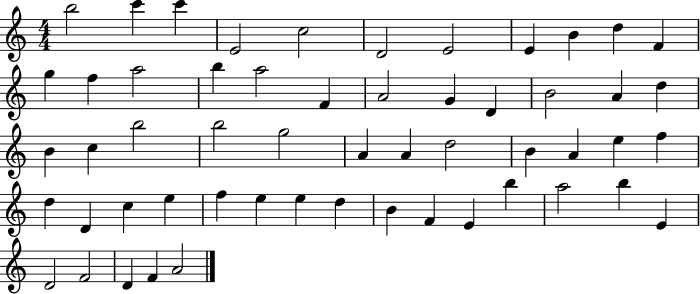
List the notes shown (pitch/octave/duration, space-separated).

B5/h C6/q C6/q E4/h C5/h D4/h E4/h E4/q B4/q D5/q F4/q G5/q F5/q A5/h B5/q A5/h F4/q A4/h G4/q D4/q B4/h A4/q D5/q B4/q C5/q B5/h B5/h G5/h A4/q A4/q D5/h B4/q A4/q E5/q F5/q D5/q D4/q C5/q E5/q F5/q E5/q E5/q D5/q B4/q F4/q E4/q B5/q A5/h B5/q E4/q D4/h F4/h D4/q F4/q A4/h